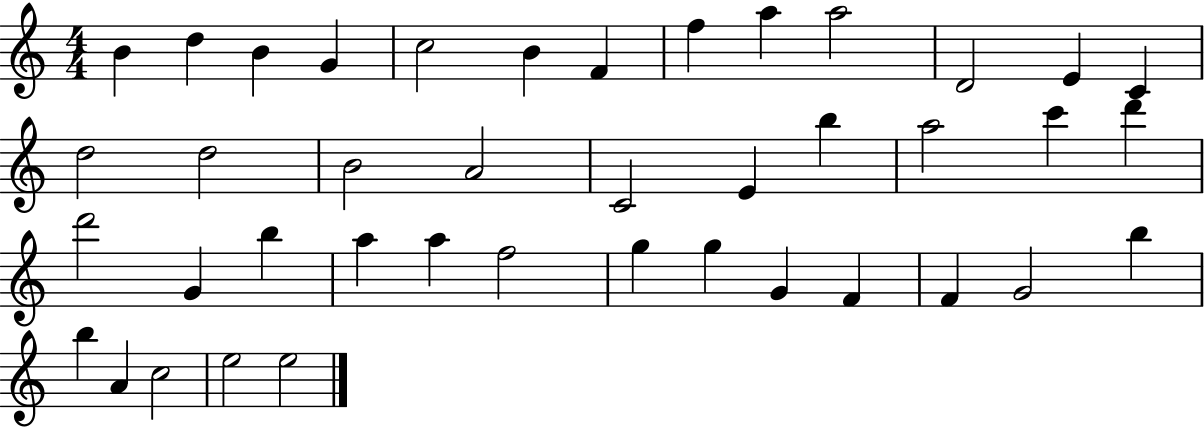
X:1
T:
M:4/4
L:1/8
K:C
B2 d2 B2 G2 | c4 B2 F2 | f2 a2 a4 | D4 E2 C2 |
d4 d4 | B4 A4 | C4 E2 b2 | a4 c'2 d'2 |
d'4 G2 b2 | a2 a2 f4 | g2 g2 G2 F2 | F2 G4 b2 |
b2 A2 c4 | e4 e4 |]